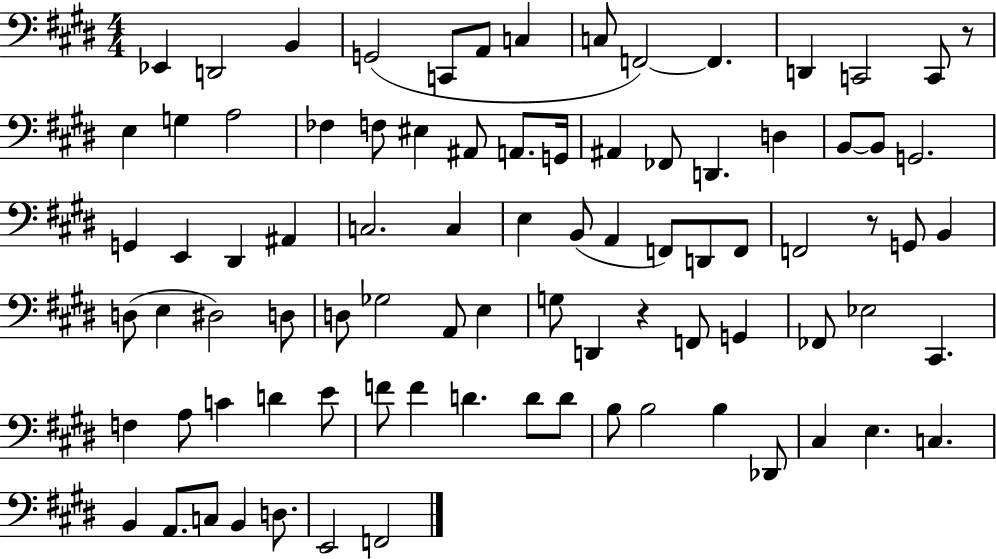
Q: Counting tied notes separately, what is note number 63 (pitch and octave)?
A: D4